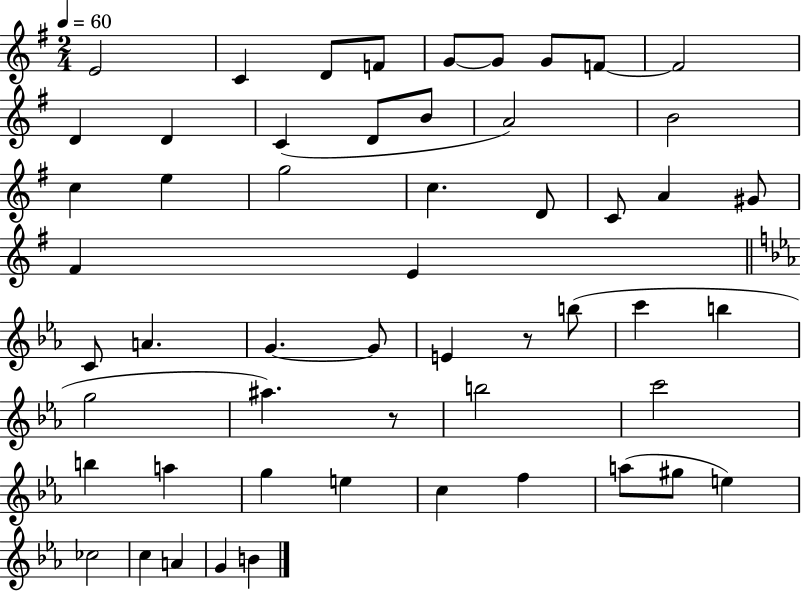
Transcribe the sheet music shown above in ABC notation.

X:1
T:
M:2/4
L:1/8
Q:1/4=60
K:G
E4 | C2 D =F | G- G G =F- | =F4 |
D2 D2 | (C2 D B | A4) | B4 |
c2 e2 | g4 | c3 D | C A2 ^G |
F2 E2 ||
K:Cm
C =A3 | G3- G | =E2 z (=b | c'2 =b2 |
g4 | ^a3) z | =b4 | c'4 |
=b2 =a2 | g2 =e2 | c2 f2 | (=a ^g =e2) |
_c4 | c2 =A2 | G2 =B2 |]